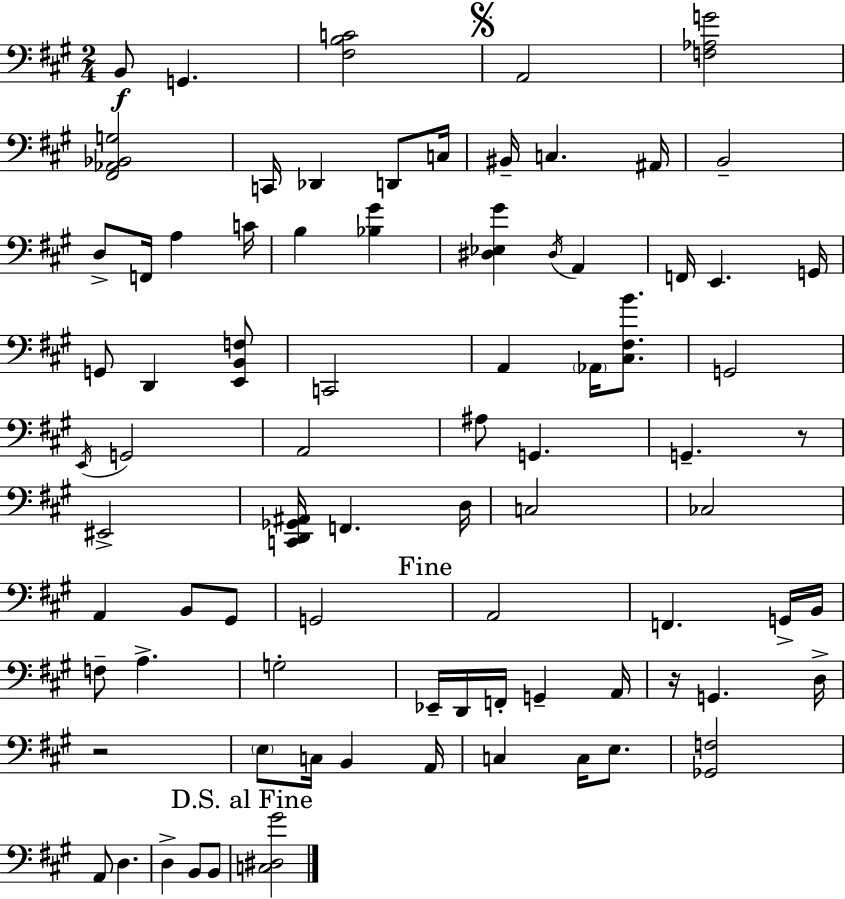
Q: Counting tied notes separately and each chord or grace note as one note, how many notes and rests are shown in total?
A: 81